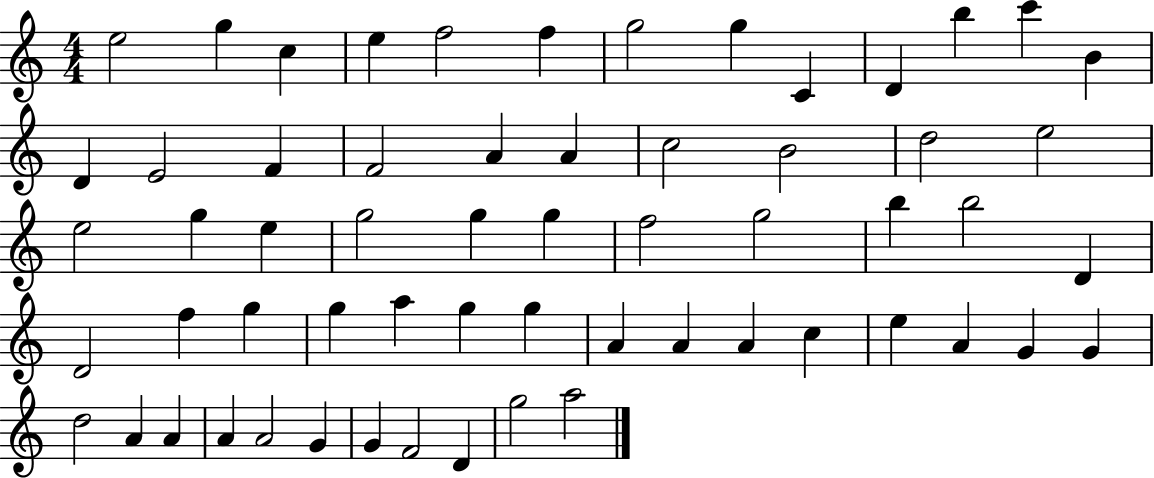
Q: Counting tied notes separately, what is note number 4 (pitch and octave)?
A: E5